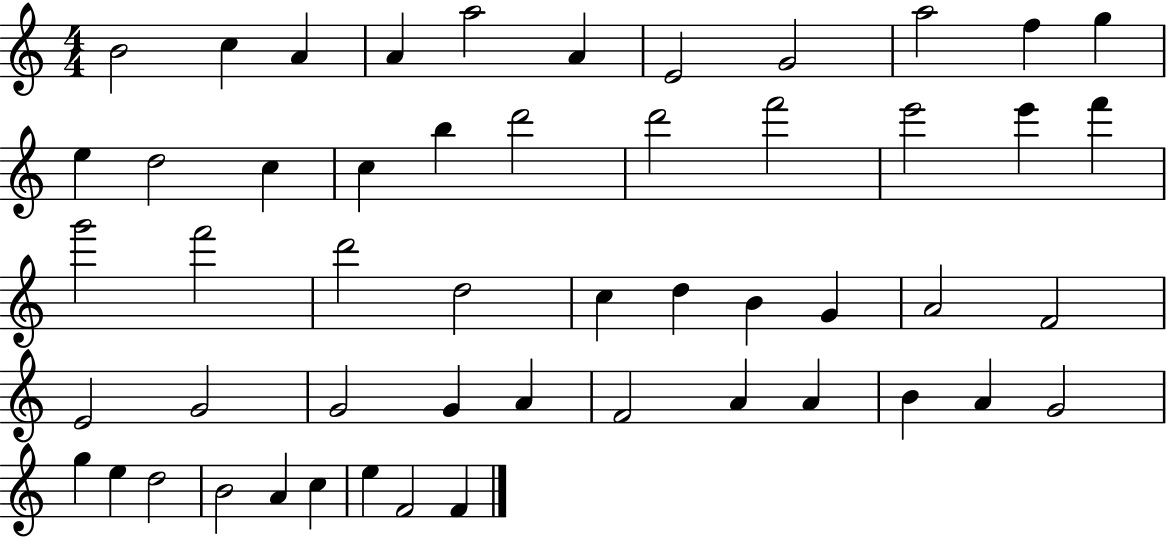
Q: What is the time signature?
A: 4/4